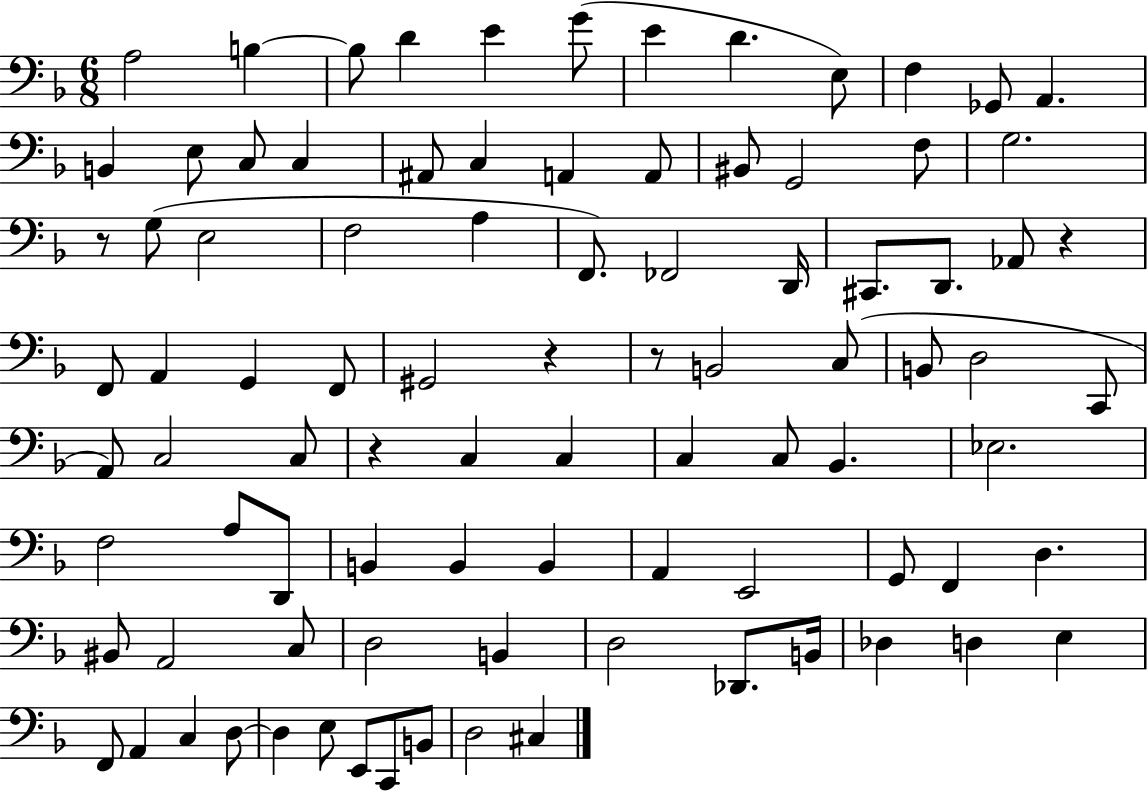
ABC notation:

X:1
T:
M:6/8
L:1/8
K:F clef=bass
A,4 =B,2- | =B, D2 E2 (G | E2 D3 E,) | F,2 _G,, A,,3 |
=B,,2 E, C, C,2 | ^A,, C,2 =A,,2 =A,, | ^B,, G,,4 F, | G,6 |
z (G, E,4 | F,4 A,2 | F,,3/2) _F,,4 D,,/2 | ^C,,3/2 D,,3/2 _A,, z2 |
F,, A,,2 G,,2 F,, | ^G,,4 z2 | z =B,,4 (C, | =B,, D,4 C,, |
A,,) C,4 C, | z2 C,2 C,2 | C,2 C, B,,3 | _E,6 |
F,4 A, D,, | =B,,2 =B,,2 =B,,2 | A,,2 E,,4 | G,, F,,2 D,3 |
^B,, A,,4 C, | D,4 =B,,2 | D,4 _D,,3/2 =B,,/2 | _D,2 =D,2 E,2 |
F,, A,,2 C,2 D,- | D,2 E, E,, C,, =B,, | D,4 ^C,2 |]